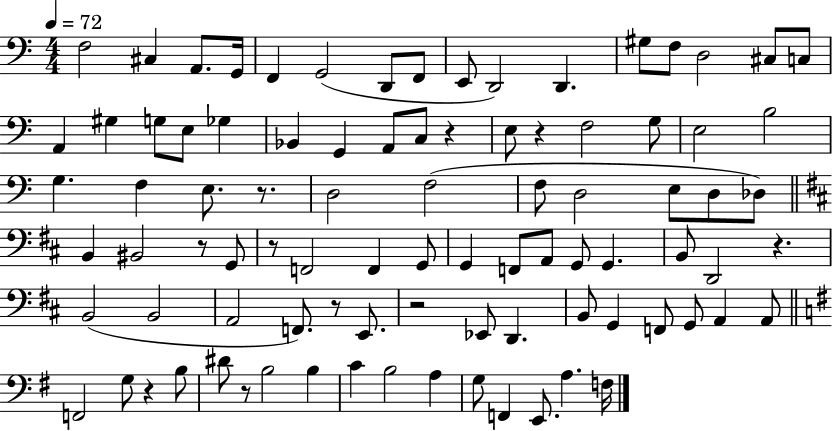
X:1
T:
M:4/4
L:1/8
Q:1/4=72
K:C clef=bass
F,4 ^C,2 A,,3/2 G,,/2 | F,,2 (G,,4 D,, F,, | E,, D,,4) D,,3 | ^G, F, D,4 ^C, =C, |
A,,2 ^G,2 =G, E, _G,2 | _B,,2 G,,2 A,, C, z2 | E, z2 F,4 G, | E,4 B,4 |
G,3 F,2 E,3/2 z3/2 | D,4 (F,4 | F, D,4 E, D, _D,) ||
K:D clef=bass
B,,2 ^B,,4 z G,, | z =F,,4 =F,,2 G,, | G,,2 =F,, A,, G,, G,,3 | B,, D,,4 z3 |
(B,,4 B,,4 | A,,4 =F,,3/2) z E,,3/2 | z4 _E,, D,,3 | B,, G,,2 =F,, G,, A,,2 A,, ||
K:G clef=bass
=F,,4 G, z2 B, | ^D z B,4 B,2 | C2 B,4 A,2 | G, =F,,2 E,,3/2 A,3 =F,/2 |]